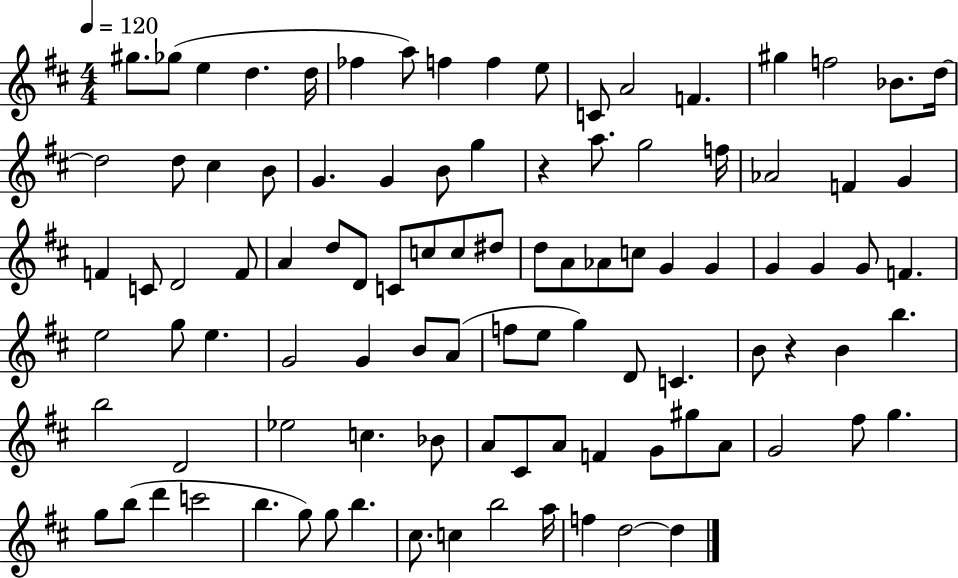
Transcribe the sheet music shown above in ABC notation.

X:1
T:
M:4/4
L:1/8
Q:1/4=120
K:D
^g3/2 (_g e2 d3 d/2 | _f2 a) =f2 =f2 e | =C A4 =F3 | ^g2 =f4 _B3/2 d/2- |
d4 d c2 B | G3 G2 B g2 | z2 a3/2 g4 =f/2 | _A4 =F2 G2 |
=F2 =C D4 =F | A2 d D =C =c =c ^d | d A _A =c G2 G2 | G2 G2 G =F3 |
e4 g e3 | G4 G2 B (A | =f e g2) D =C3 | B z2 B2 b3 |
b4 D4 | _e4 =c3 _B | A C A =F2 G ^g A | G4 f g3 |
g (b d'2 =c'4 | b3 g) g b3 | c3/2 =c2 b4 a/2 | =f2 d4- d2 |]